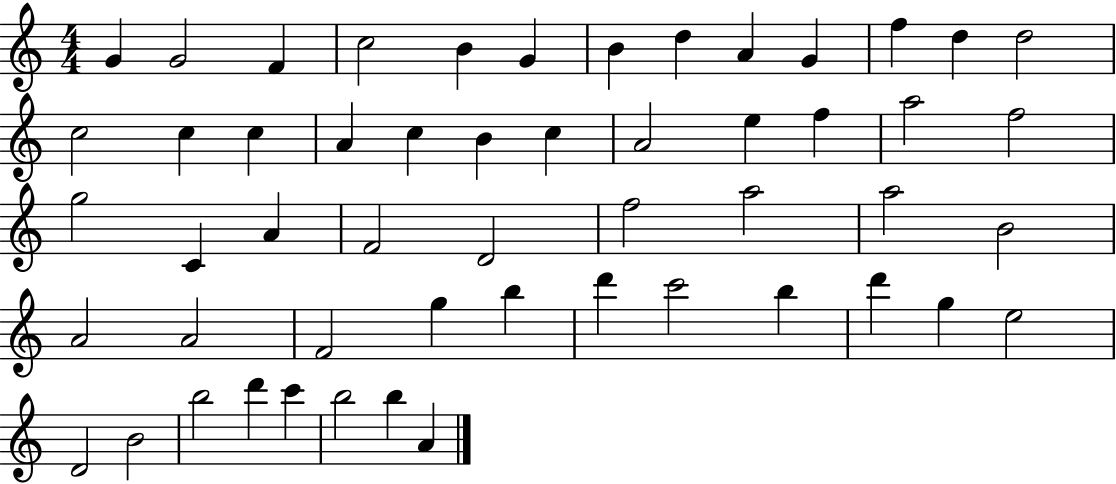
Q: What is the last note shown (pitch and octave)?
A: A4